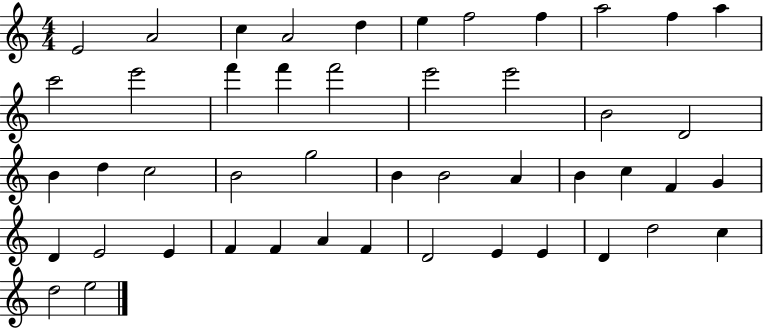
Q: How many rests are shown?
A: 0